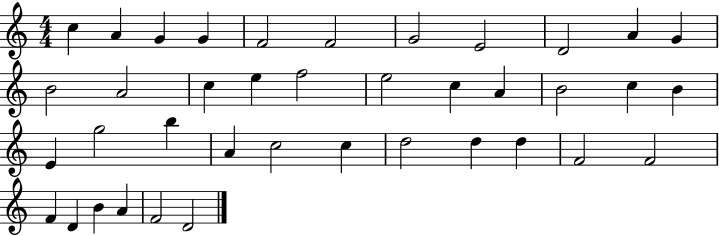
X:1
T:
M:4/4
L:1/8
K:C
c2 A2 G2 G2 | F4 F4 | G4 E4 | D4 A2 G2 |
B4 A4 | c2 e2 f4 | e4 c2 A2 | B4 c2 B2 |
E2 g4 b2 | A2 c4 c2 | d4 d2 d2 | F4 F4 |
F2 D2 B2 A2 | F4 D4 |]